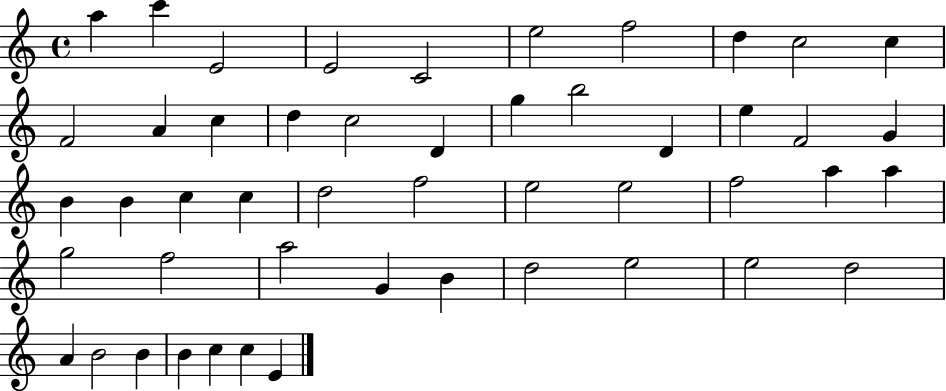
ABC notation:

X:1
T:
M:C
L:1/8
K:C
a2 c'2 E4 | E4 C4 | e4 f4 | d2 c4 c2 |
F4 A2 c2 | d2 c4 D2 | g2 b4 D2 | e2 F4 G2 |
B2 B2 c2 c2 | d4 f4 | e4 e4 | f4 a2 a2 |
g4 f4 | a4 G2 B2 | d4 e4 | e4 d4 |
A2 B4 B2 | B2 c2 c2 E2 |]